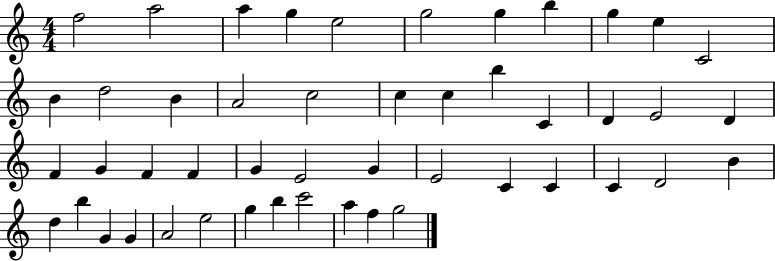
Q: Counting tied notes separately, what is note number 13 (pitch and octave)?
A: D5